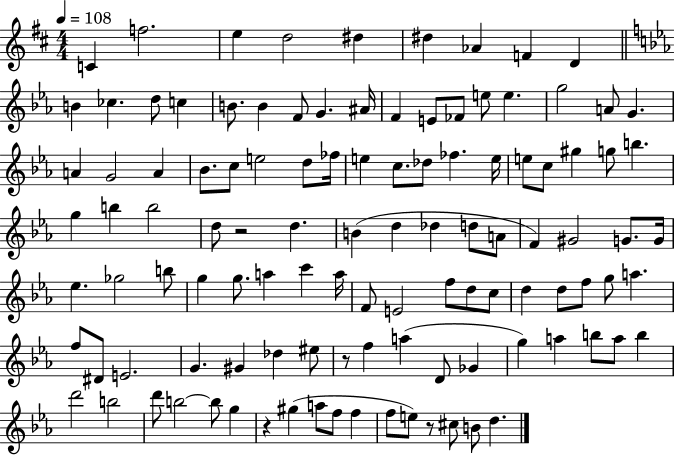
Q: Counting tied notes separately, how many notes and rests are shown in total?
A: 111